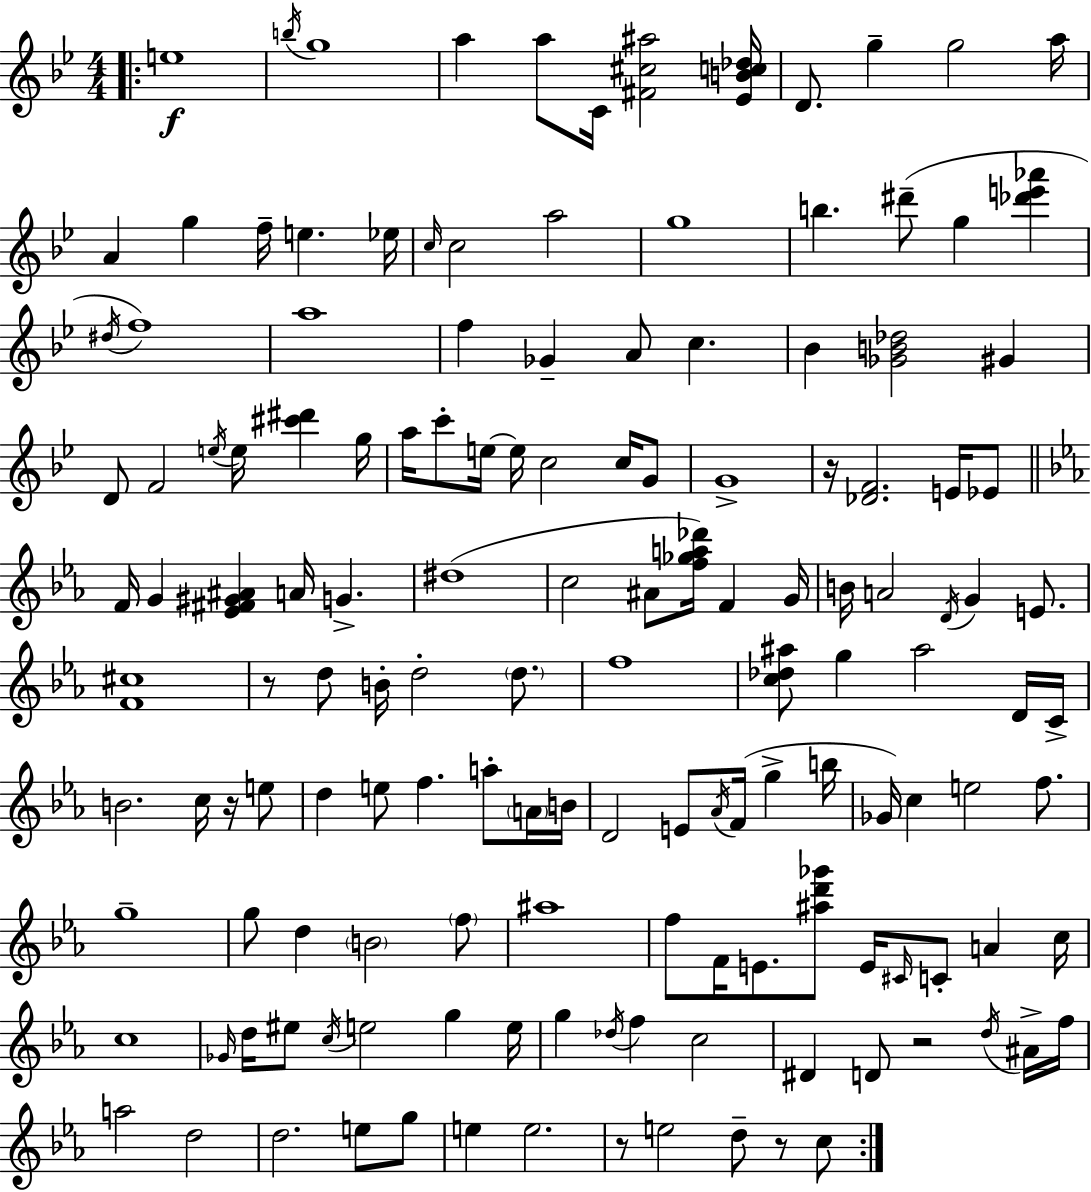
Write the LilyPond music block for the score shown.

{
  \clef treble
  \numericTimeSignature
  \time 4/4
  \key g \minor
  \repeat volta 2 { \bar ".|:" e''1\f | \acciaccatura { b''16 } g''1 | a''4 a''8 c'16 <fis' cis'' ais''>2 <ees' b' c'' des''>16 | d'8. g''4-- g''2 a''16 | \break a'4 g''4 f''16-- e''4. ees''16 | \grace { c''16 } c''2 a''2 | g''1 | b''4. dis'''8--( g''4 <des''' e''' aes'''>4 | \break \acciaccatura { dis''16 }) f''1 | a''1 | f''4 ges'4-- a'8 c''4. | bes'4 <ges' b' des''>2 gis'4 | \break d'8 f'2 \acciaccatura { e''16 } e''16 <cis''' dis'''>4 g''16 | a''16 c'''8-. e''16~ e''16 c''2 c''16 g'8 | g'1-> | r16 <des' f'>2. e'16 ees'8 | \break \bar "||" \break \key c \minor f'16 g'4 <ees' fis' gis' ais'>4 a'16 g'4.-> | dis''1( | c''2 ais'8 <f'' ges'' a'' des'''>16) f'4 g'16 | b'16 a'2 \acciaccatura { d'16 } g'4 e'8. | \break <f' cis''>1 | r8 d''8 b'16-. d''2-. \parenthesize d''8. | f''1 | <c'' des'' ais''>8 g''4 ais''2 d'16 c'16-> | \break b'2. c''16 r16 e''8 | d''4 e''8 f''4. a''8-. \parenthesize a'16 b'16 | d'2 e'8 \acciaccatura { aes'16 }( f'16 g''4-> b''16 | ges'16) c''4 e''2 f''8. | \break g''1-- | g''8 d''4 \parenthesize b'2 \parenthesize f''8 | ais''1 | f''8 f'16 e'8. <ais'' d''' ges'''>8 e'16 \grace { cis'16 } c'8-. a'4 c''16 | \break c''1 | \grace { ges'16 } d''16 eis''8 \acciaccatura { c''16 } e''2 g''4 e''16 | g''4 \acciaccatura { des''16 } f''4 c''2 | dis'4 d'8 r2 \acciaccatura { d''16 } ais'16-> f''16 | \break a''2 d''2 | d''2. e''8 g''8 | e''4 e''2. | r8 e''2 d''8-- r8 c''8 | \break }
}